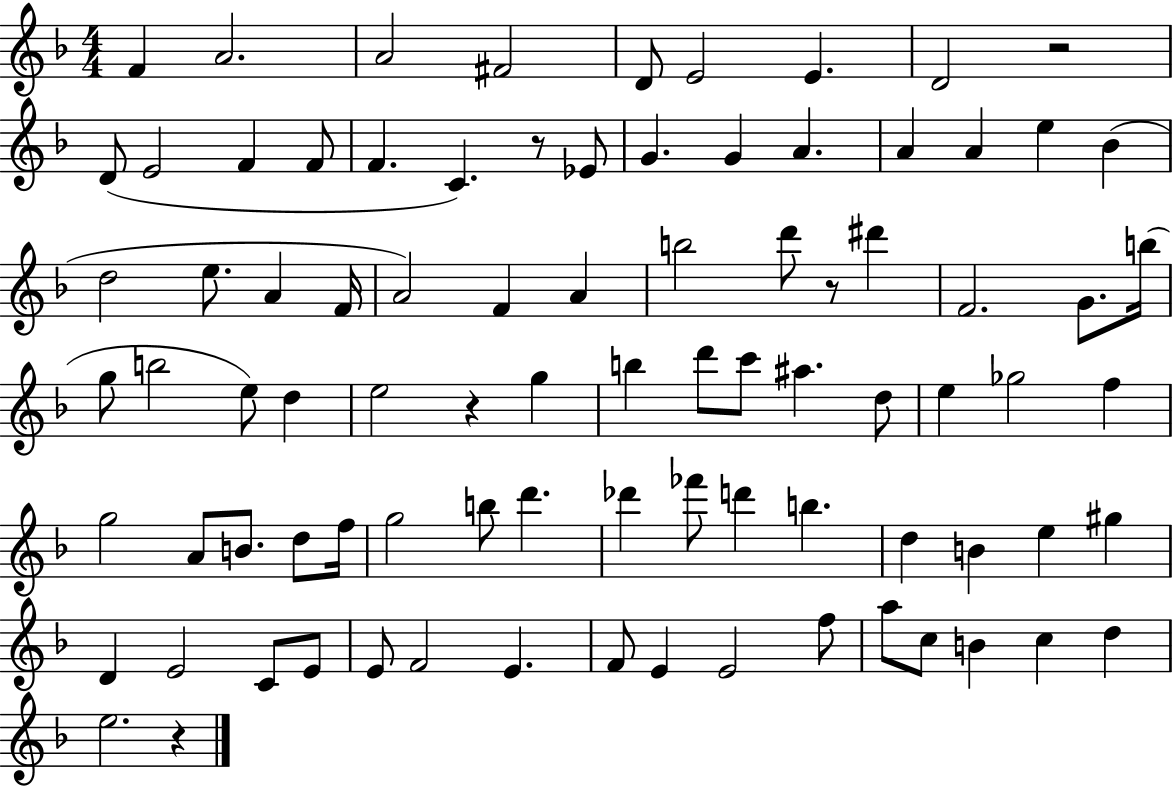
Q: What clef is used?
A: treble